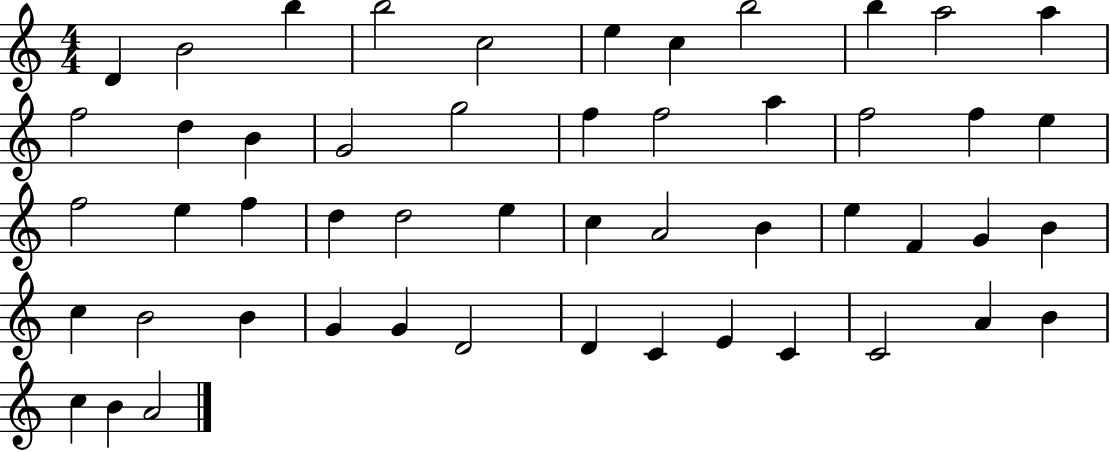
X:1
T:
M:4/4
L:1/8
K:C
D2 B4 b2 | b4 c4 | e2 c2 b4 | b2 a4 a2 |
f4 d2 B2 | G4 g4 | f2 f4 a2 | f4 f2 e2 |
f4 e2 f2 | d2 d4 e2 | c2 A4 B2 | e2 F2 G2 B2 |
c2 B4 B2 | G2 G2 D4 | D2 C2 E2 C2 | C4 A2 B2 |
c2 B2 A4 |]